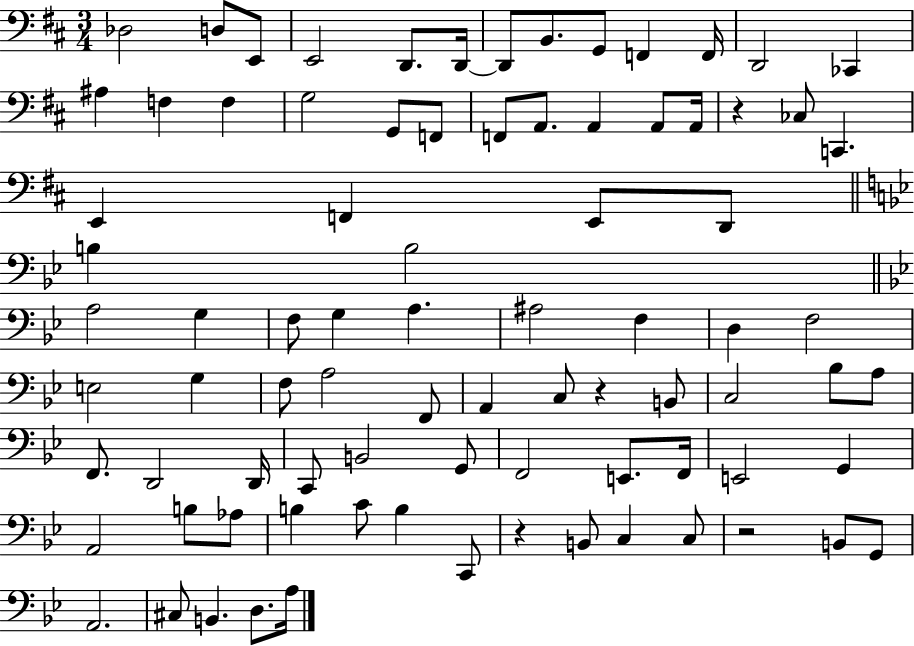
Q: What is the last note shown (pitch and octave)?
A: A3